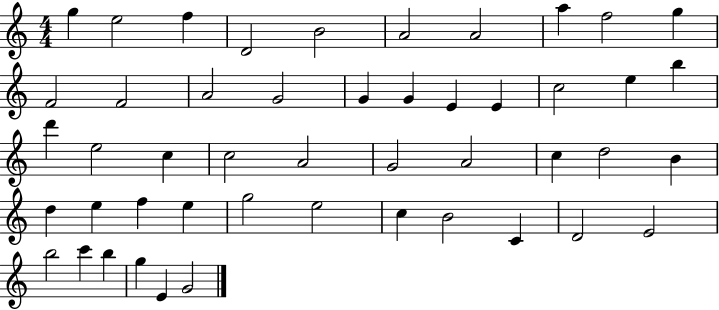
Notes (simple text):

G5/q E5/h F5/q D4/h B4/h A4/h A4/h A5/q F5/h G5/q F4/h F4/h A4/h G4/h G4/q G4/q E4/q E4/q C5/h E5/q B5/q D6/q E5/h C5/q C5/h A4/h G4/h A4/h C5/q D5/h B4/q D5/q E5/q F5/q E5/q G5/h E5/h C5/q B4/h C4/q D4/h E4/h B5/h C6/q B5/q G5/q E4/q G4/h